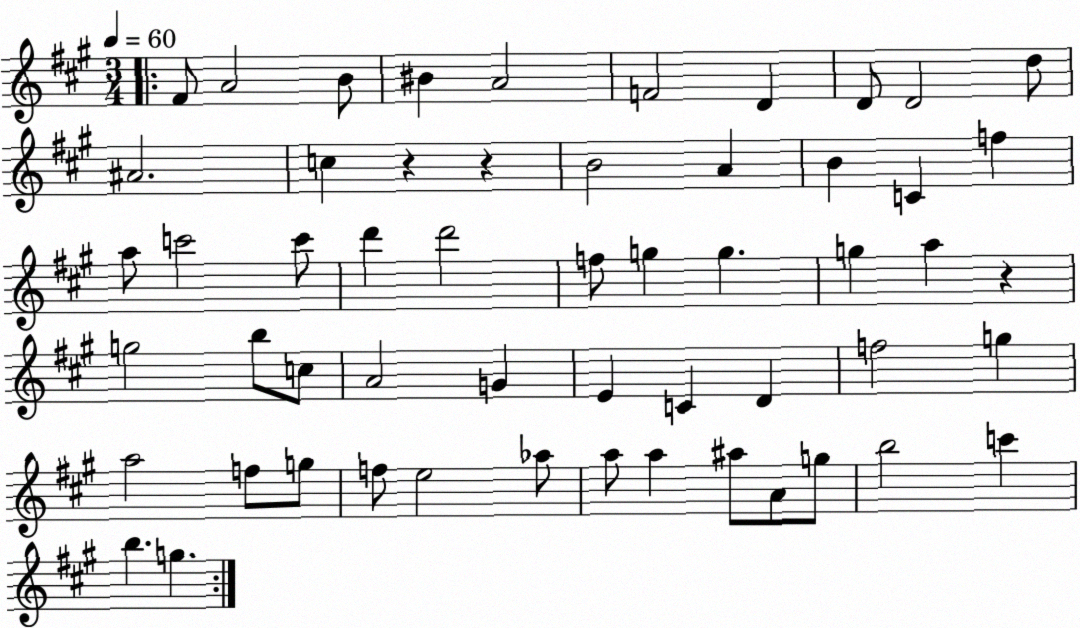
X:1
T:
M:3/4
L:1/8
Q:1/4=60
K:A
|: F A4 B | ^B2 A4 | =F4 D2 | D D4 d |
^A6 | =c2 z2 z2 | B4 A2 | B2 =C2 =f2 |
a =c'4 =c' | d'2 d'4 | =f =g2 =g3 | =g2 a2 z2 |
=g4 b =c | A4 =G2 | E2 =C2 D2 | =f4 =g2 |
a4 =f =g | =f e4 _a | a a2 ^a =A =g | b4 =c'2 |
b3 =g3 :|